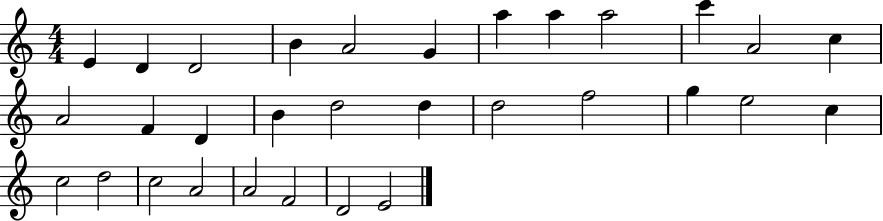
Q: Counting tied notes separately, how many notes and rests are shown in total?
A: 31